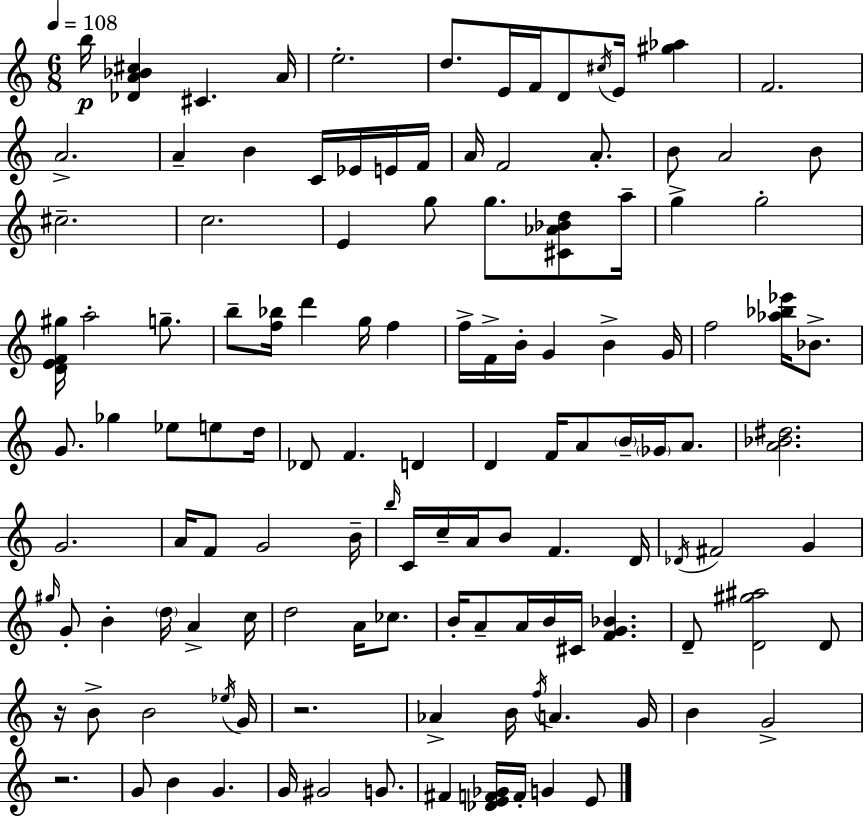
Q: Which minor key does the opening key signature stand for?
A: A minor